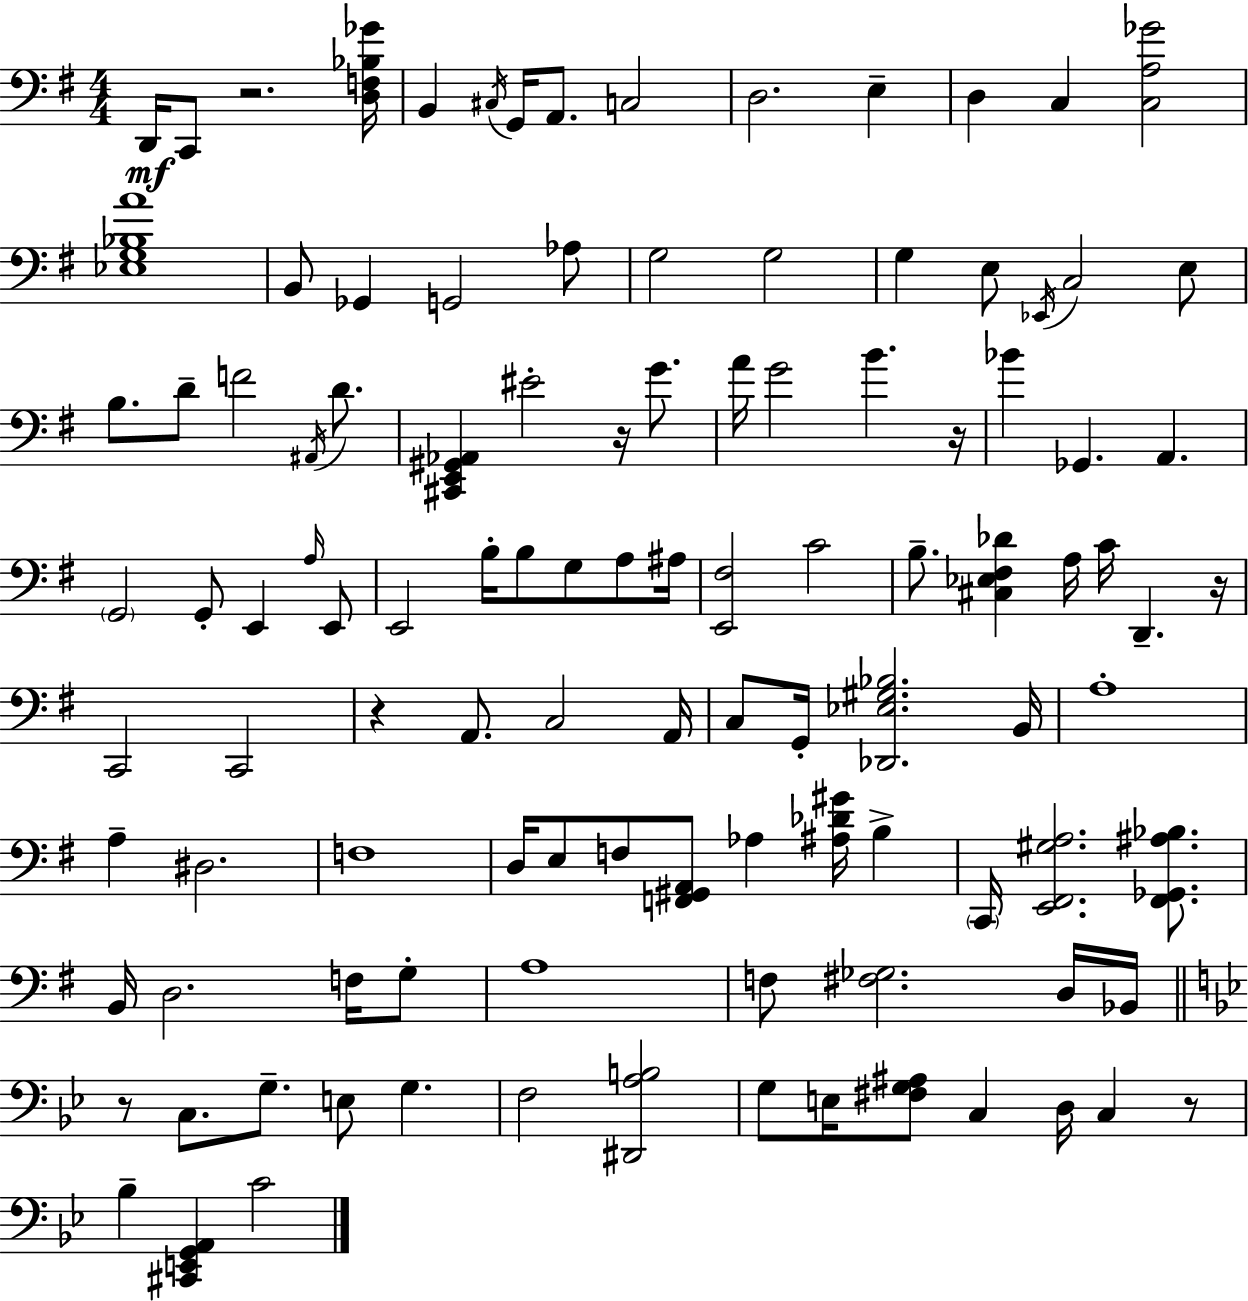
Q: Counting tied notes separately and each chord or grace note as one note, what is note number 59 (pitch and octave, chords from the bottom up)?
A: C2